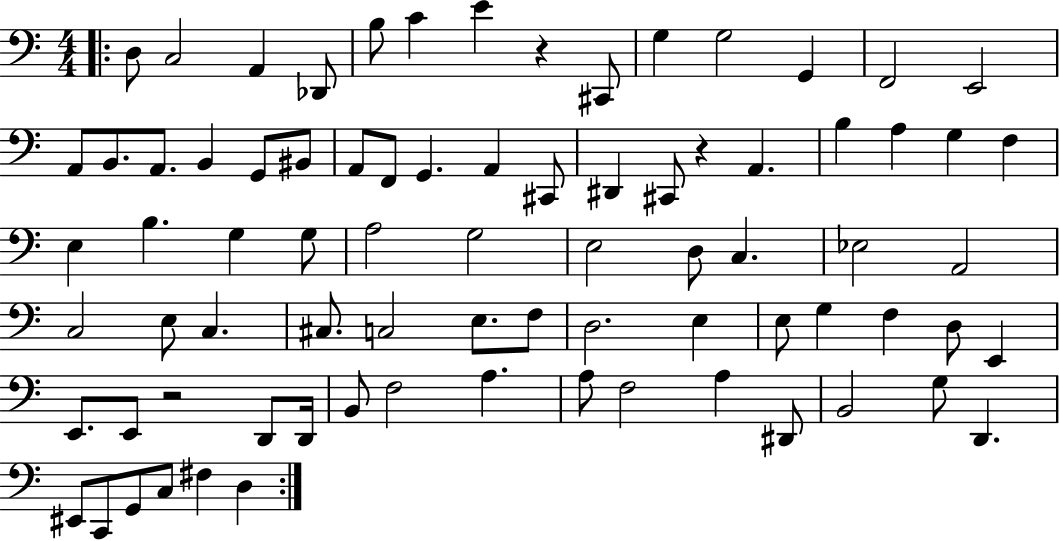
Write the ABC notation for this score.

X:1
T:
M:4/4
L:1/8
K:C clef=bass
|: D, C,4 A,,2 _D,, | B, C2 E2 z2 ^C,, | G,2 G,4 G,,2 | F,,4 E,,4 |
A,, B,,3/2 A,,3/2 B,,2 G,, ^B,, | A,, F,, G,,3 A,,2 ^C,, | ^D,,2 ^C,, z2 A,,3 | B,2 A,2 G,2 F,2 |
E,2 B,3 G,2 G, | A,4 G,4 | E,4 D, C,3 | _E,4 A,,4 |
C,4 E, C,3 | ^C,3/2 =C,4 E,3/2 F, | D,6 E,2 | E, G,2 F,2 D, E,,2 |
E,,3/2 E,, z4 D,, D,,/2 | B,, F,4 A,3 | A, F,4 A,2 ^D,, | B,,4 G, D,,3 |
^E,, C,, G,, C, ^F,2 D,2 :|